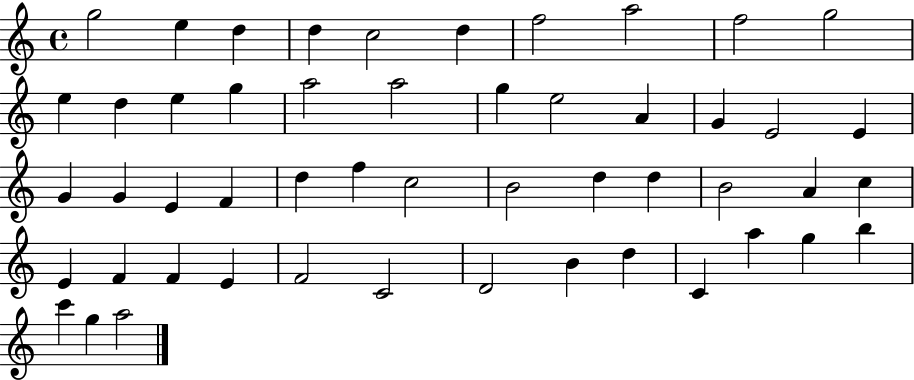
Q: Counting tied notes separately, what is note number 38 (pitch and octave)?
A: F4